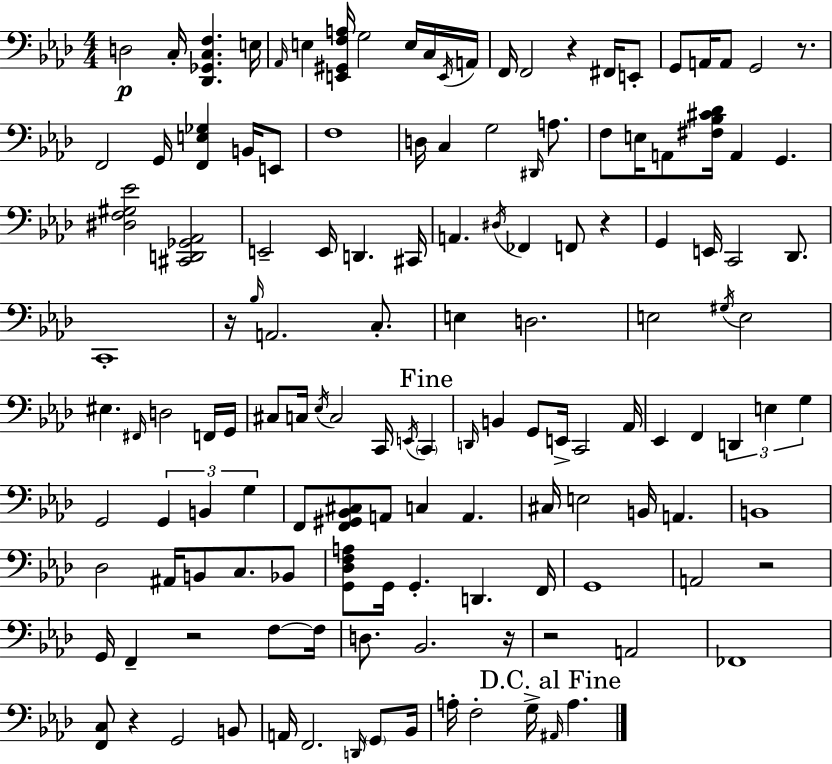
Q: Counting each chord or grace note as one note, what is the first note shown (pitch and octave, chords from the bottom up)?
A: D3